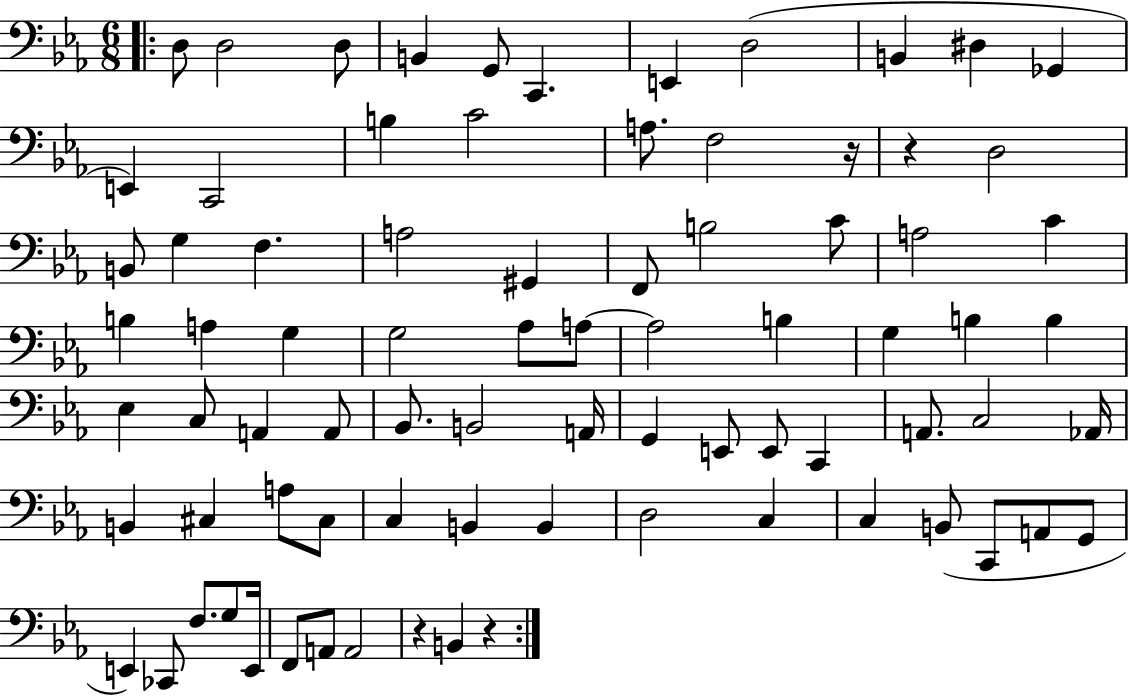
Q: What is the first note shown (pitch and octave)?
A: D3